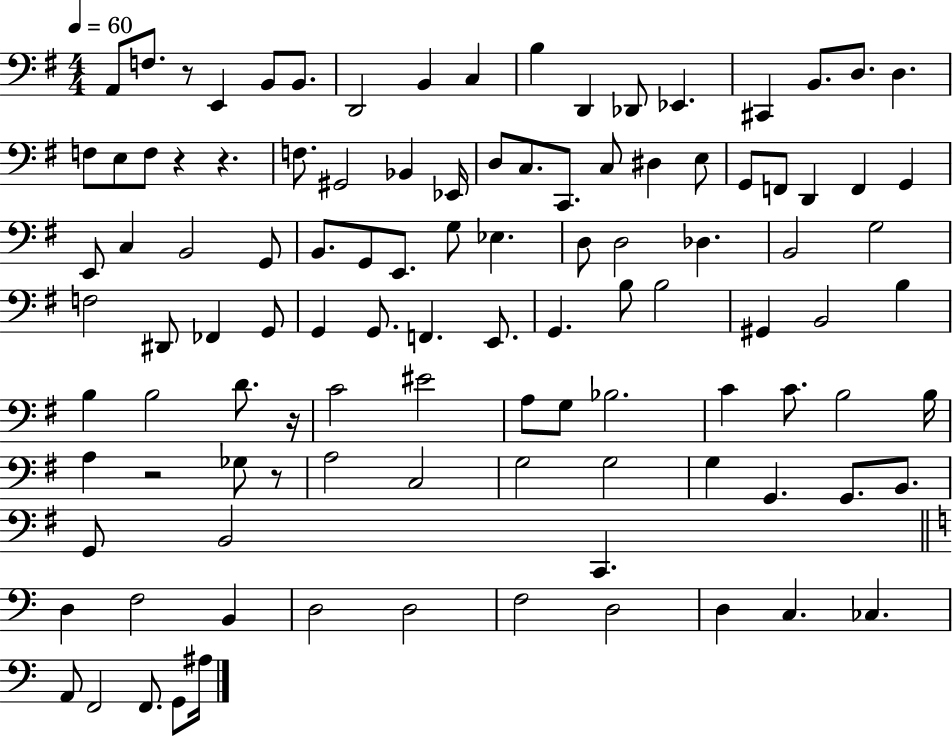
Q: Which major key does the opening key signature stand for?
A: G major